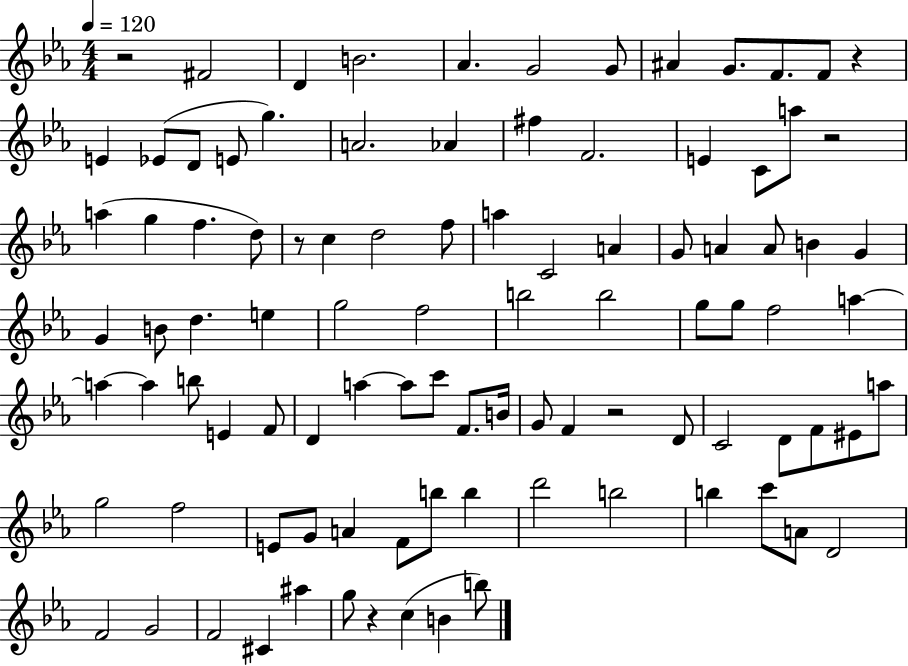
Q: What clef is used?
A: treble